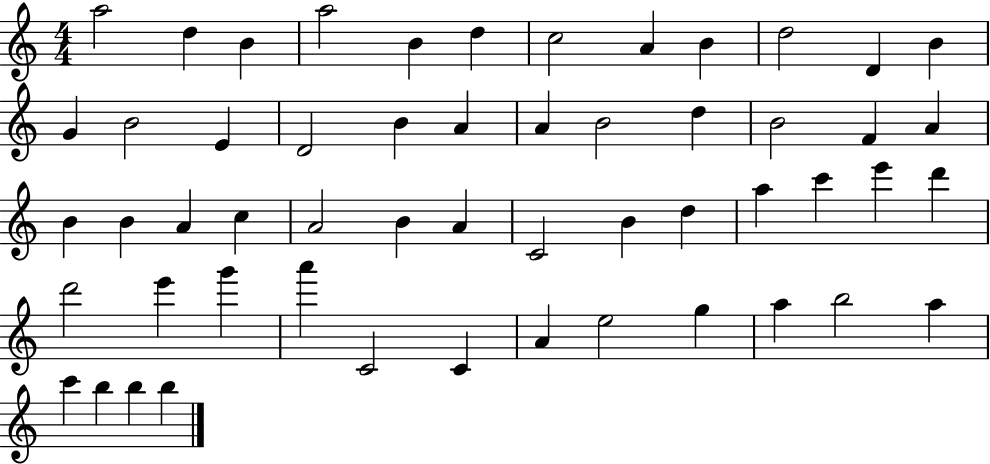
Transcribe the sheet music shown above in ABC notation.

X:1
T:
M:4/4
L:1/8
K:C
a4 d2 B2 | a4 B2 d2 | c4 A2 B2 | d4 D2 B2 |
G2 B4 E2 | D4 B2 A2 | A2 B4 d2 | B4 F2 A2 |
B2 B2 A2 c2 | A4 B2 A2 | C4 B2 d2 | a2 c'2 e'2 d'2 |
d'4 e'2 g'2 | a'2 C4 C2 | A2 e4 g2 | a2 b4 a2 |
c'2 b2 b2 b2 |]